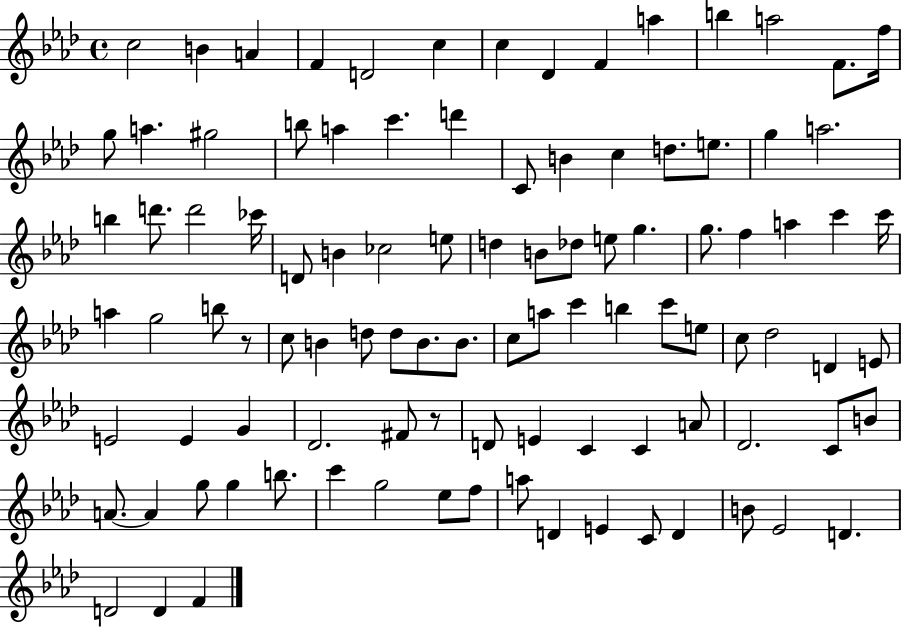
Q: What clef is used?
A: treble